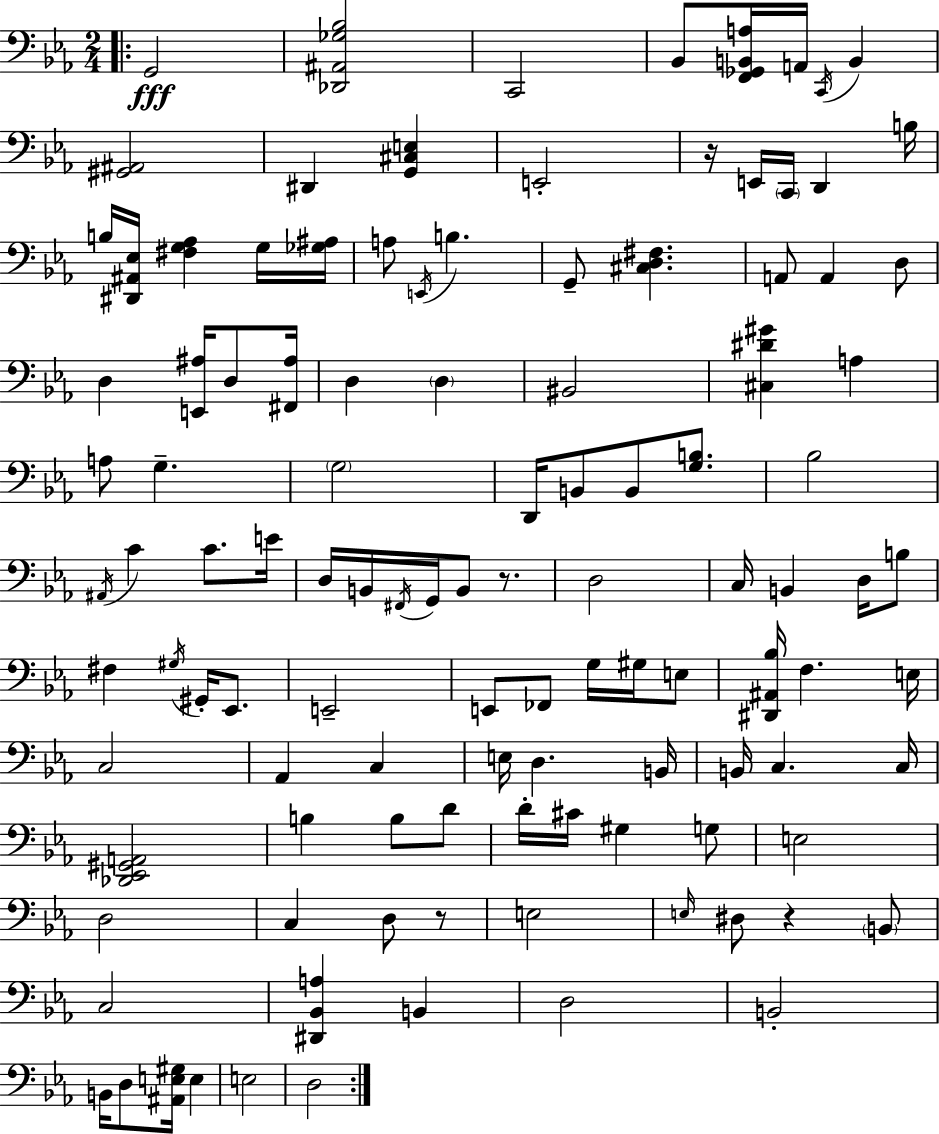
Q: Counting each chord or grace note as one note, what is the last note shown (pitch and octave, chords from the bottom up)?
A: D3